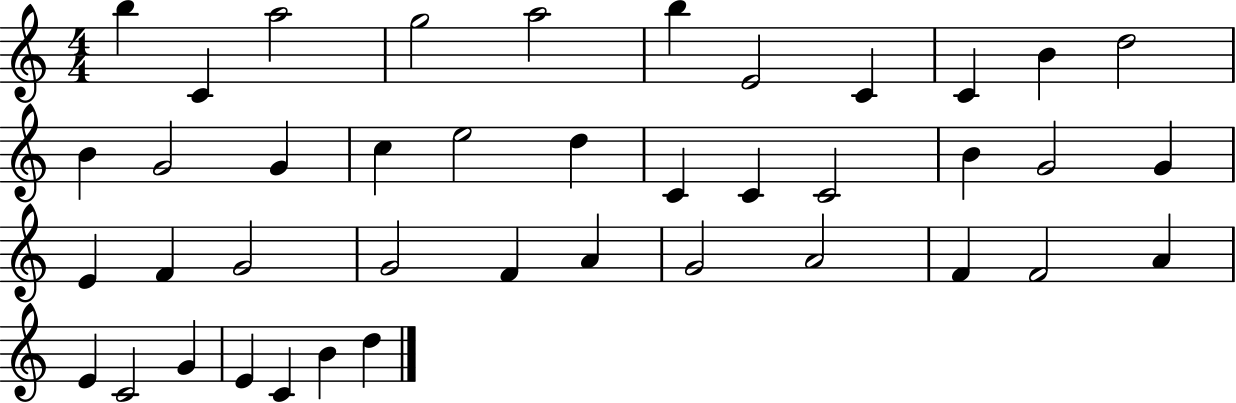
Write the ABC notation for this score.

X:1
T:
M:4/4
L:1/8
K:C
b2 C2 a4 | g4 a4 | b2 E4 C2 | C2 B2 d4 |
B2 G4 G2 | c2 e4 d2 | C2 C2 C4 | B2 G4 G2 |
E2 F2 G4 | G4 F2 A2 | G4 A4 | F2 F4 A2 |
E2 C4 G2 | E2 C2 B2 d2 |]